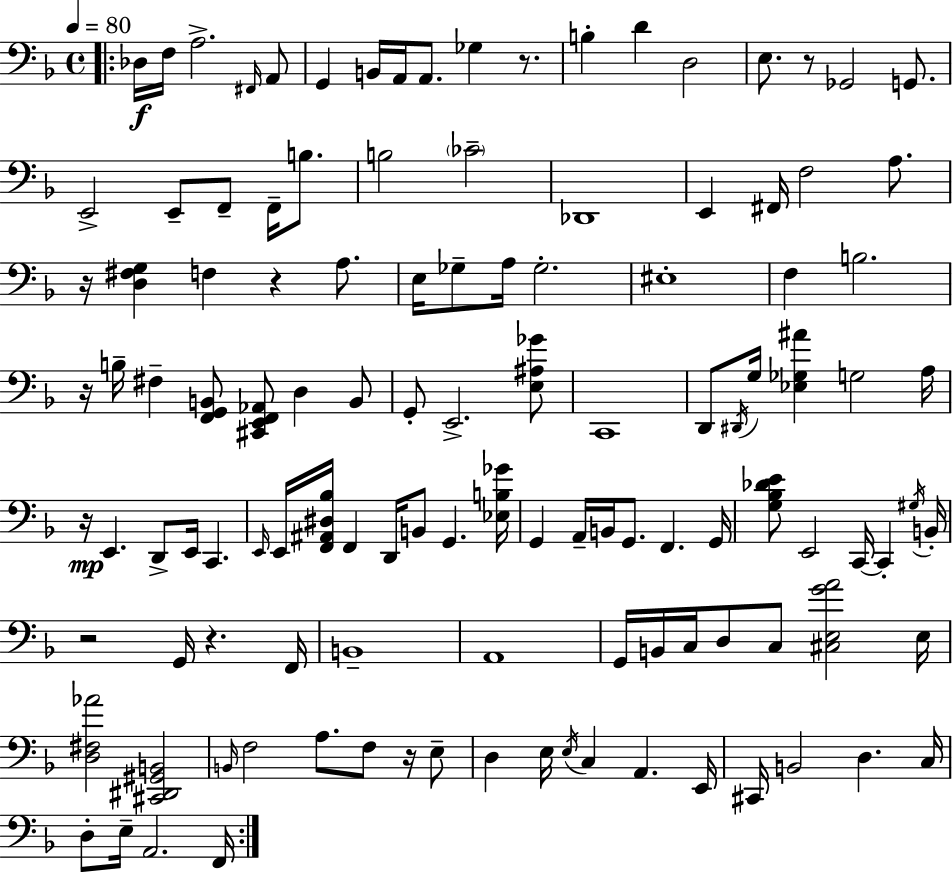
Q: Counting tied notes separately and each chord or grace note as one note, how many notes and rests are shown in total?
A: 119